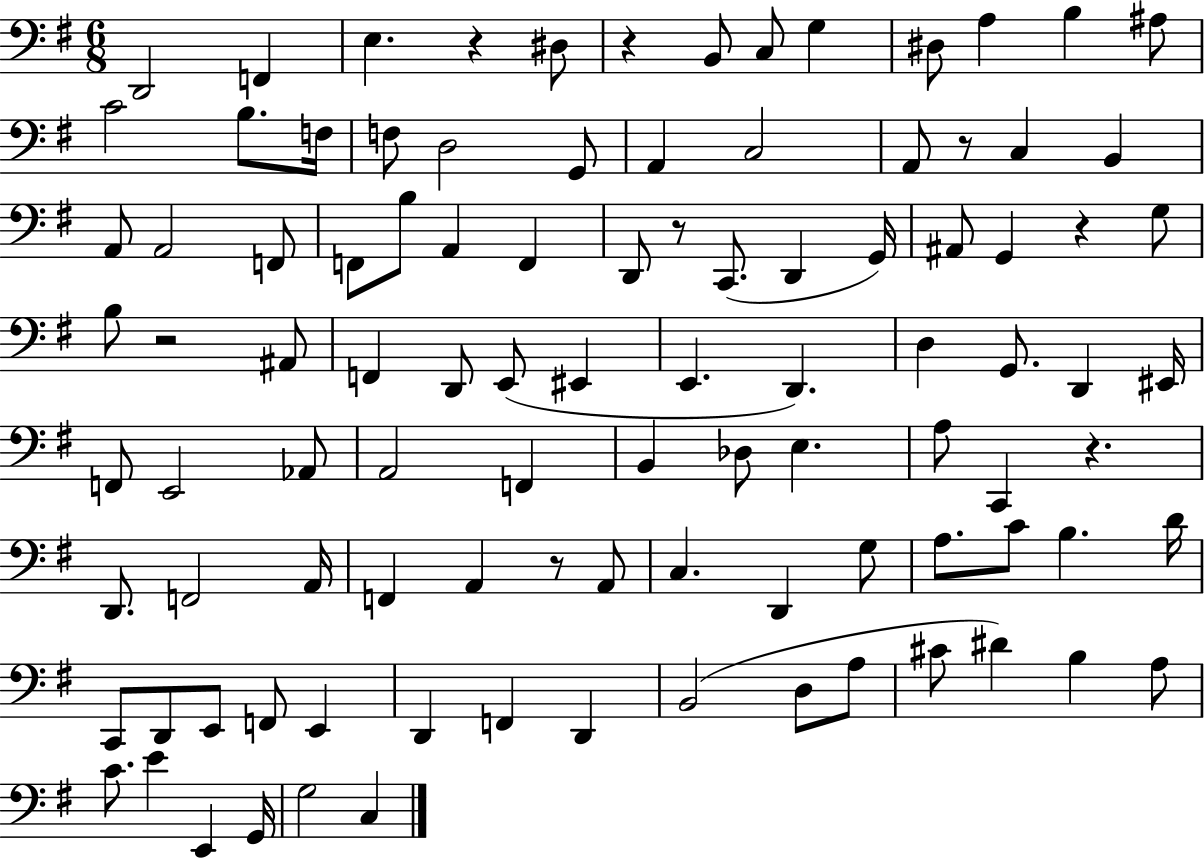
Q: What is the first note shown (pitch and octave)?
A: D2